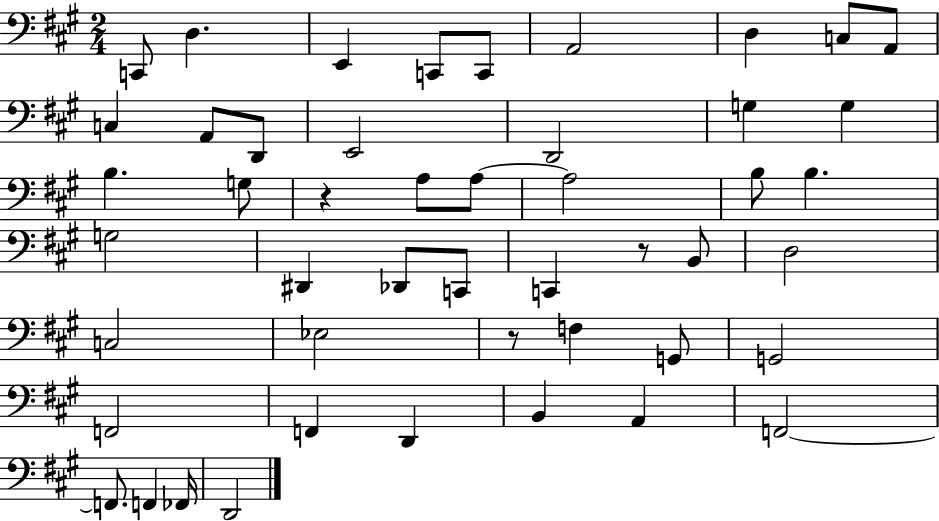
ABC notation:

X:1
T:
M:2/4
L:1/8
K:A clef=bass
=C,, D,3 | E,,2 =C,, =C,, | A,,4 | D,2 =C, A,, |
=C,2 A,, D,, | E,,4 | D,,4 | =G,2 =G,2 |
B,3 =G, | z2 A, A,- | A,4 | B, B,3 |
=G,4 | ^D,,2 _D,, =C,, | =C,,2 z B,, | D,4 |
=C,4 | _E,4 | z =F,2 =G,, | =G,,4 |
=F,,4 | =F,,2 D,,2 | B,,2 A,,2 | =F,,4- |
=F,,3/2 =F,,2 _F,,/2 | D,,4 |]